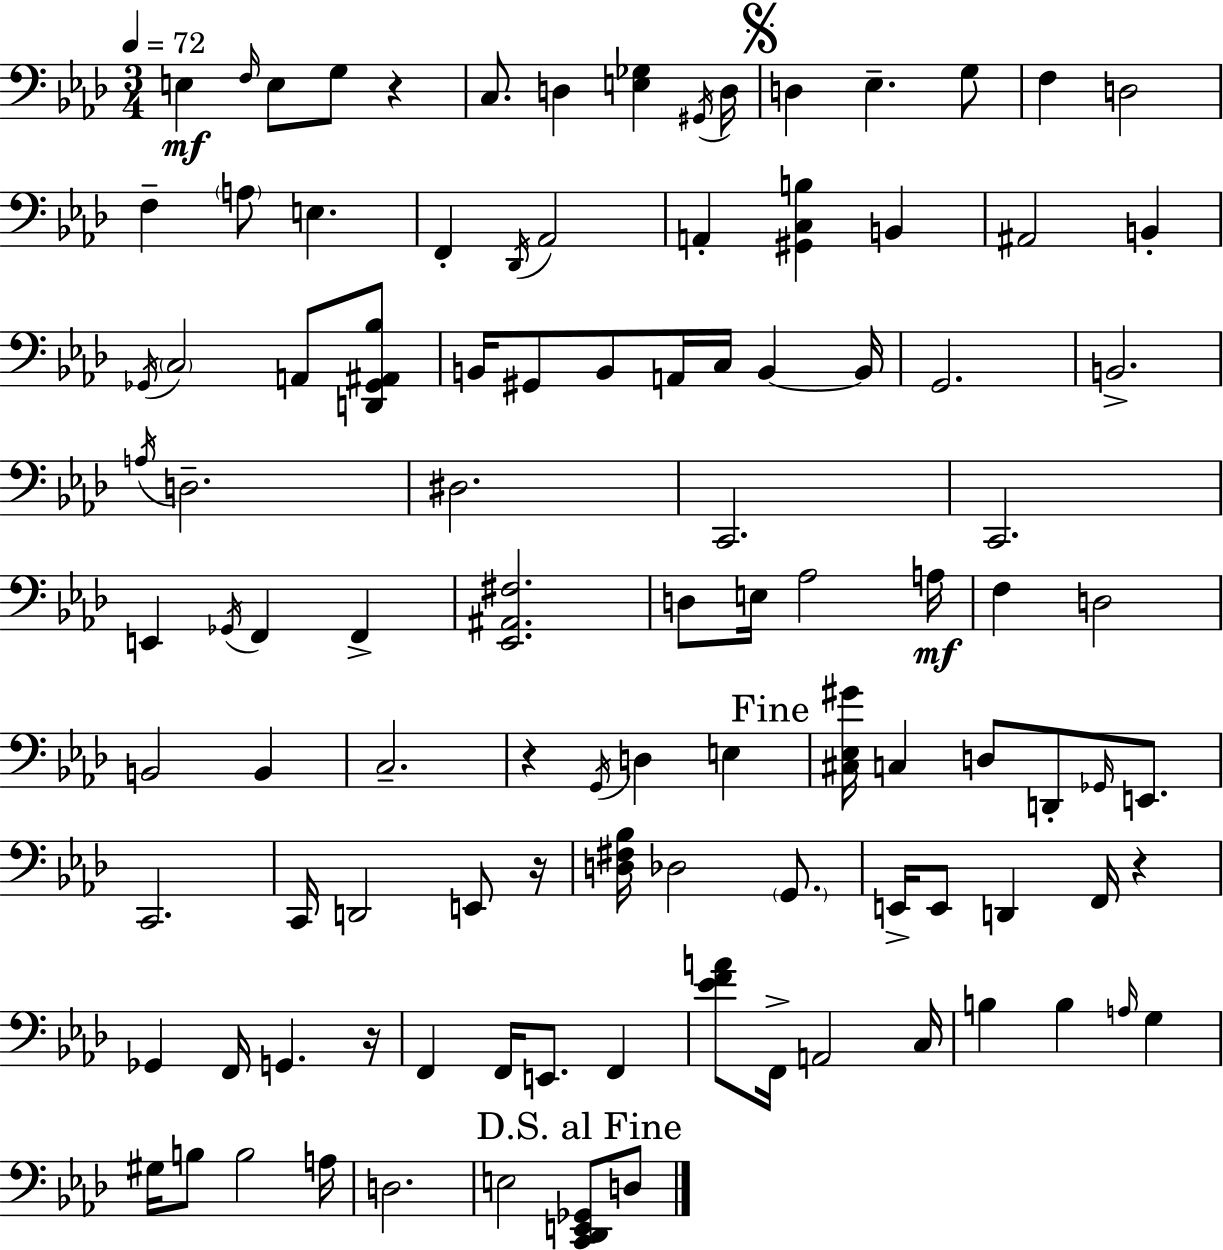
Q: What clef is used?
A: bass